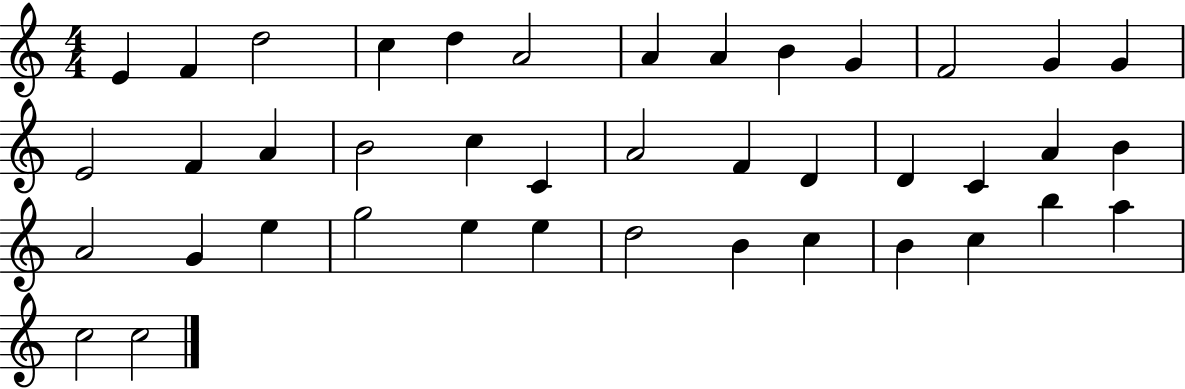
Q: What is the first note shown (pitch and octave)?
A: E4